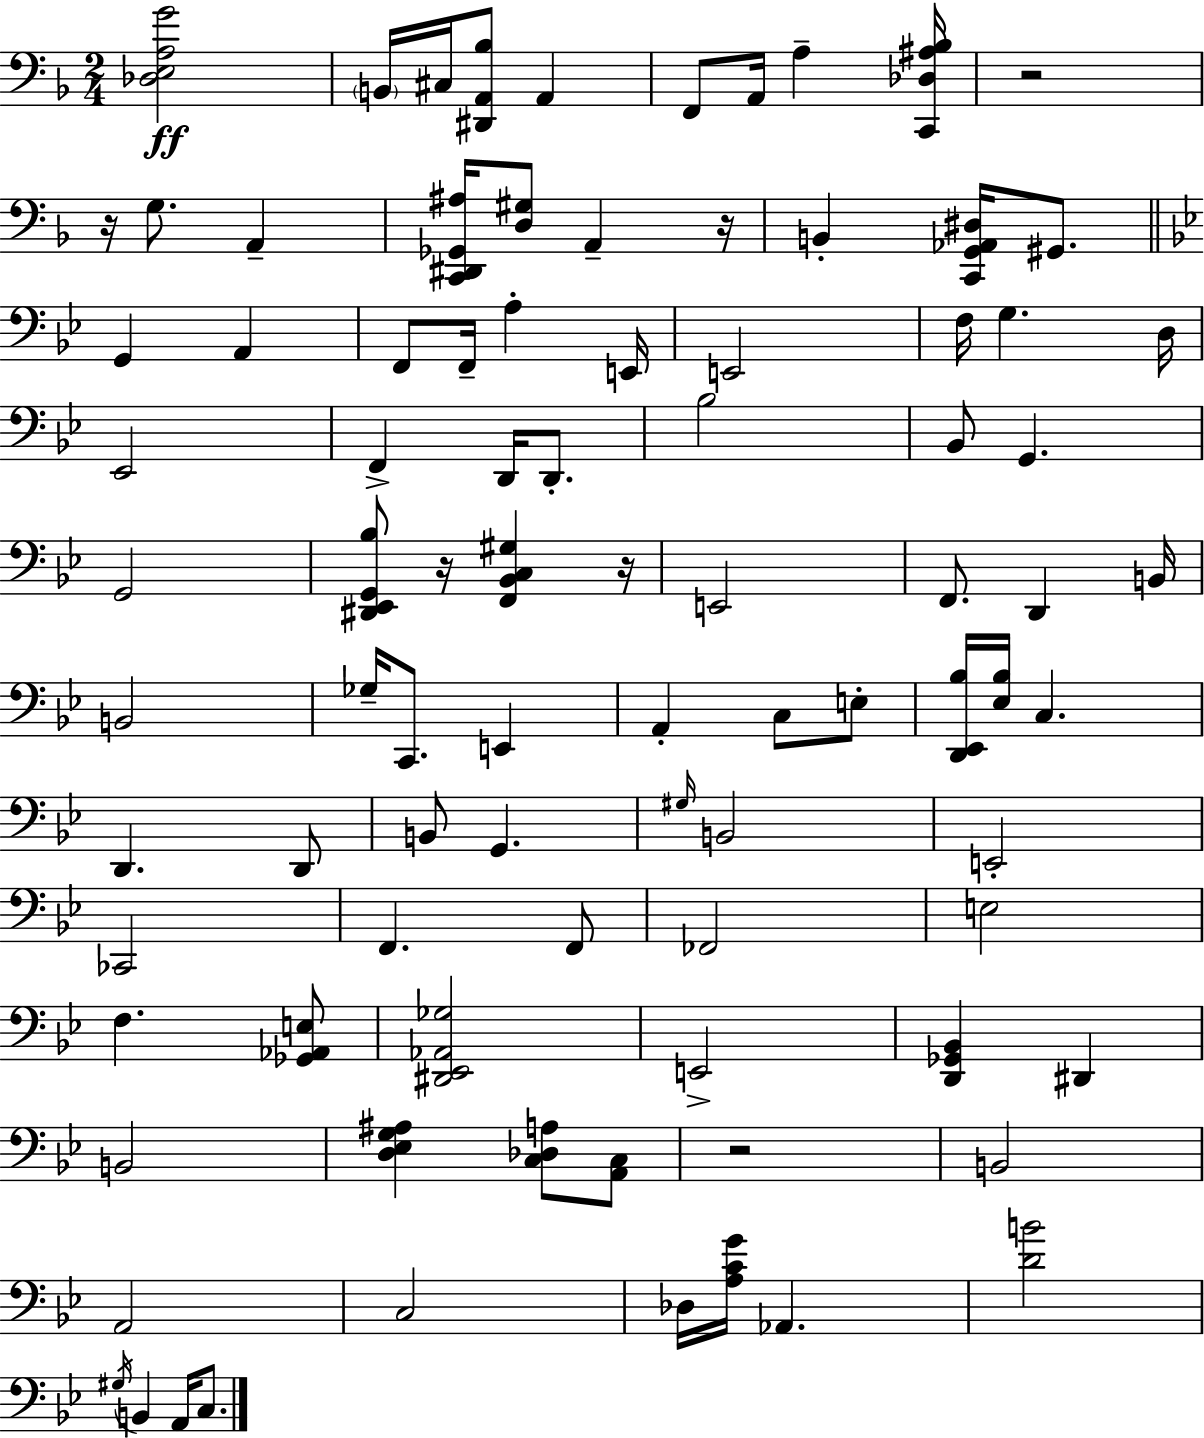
X:1
T:
M:2/4
L:1/8
K:Dm clef=bass
!ff![_D,E,A,G]4 | =B,,/2 ^C,/2 [^D,,A,,_B,] A,,2 | F,, A,,/2 !tenuto!A,2 [C,,_D,^A,B,]/2 | z4 |
z/2 G,3/2 !tenuto!A,,2 | [C,,^D,,_G,,^A,]/2 [=D,^G,] !tenuto!=A,,2 z/2 | .=B,,2 [C,,G,,_A,,^D,]/2 ^G,,3/2 ||
K:Bb clef=bass
G,,2 A,,2 | F,, !tenuto!F,,/2 .A,2 =E,,/2 | =E,,4 | F,/2 G,3 D,/2 |
E,,4 | !accent!F,,2 D,,/2 .D,,3/2 | B,4 | B,, G,,3 |
G,,4 | [^D,,E,,G,,B,] z/2 [F,,B,,C,^G,]2 z/2 | =E,,4 | F,,3/2 D,,2 =B,,/2 |
=B,,4 | !tenuto!_G,/2 C,,3/2 =E,,2 | .A,,2 C, .=E, | [D,,E,,B,]/2 [E,B,]/2 C,3 |
D,,3 D,, | =B,, G,,3 | {^G,/2} =B,,4 | .=E,,4 |
_C,,4 | F,,3 F,, | _F,,4 | =E,4 |
F,3 [_G,,_A,,=E,] | [^D,,E,,_A,,_G,]4 | !accent!=E,,4 | [D,,_G,,B,,]2 ^D,,2 |
=B,,4 | [D,E,G,^A,]2 [C,_D,=A,] [=A,,C,] | z4 | =B,,4 |
A,,4 | C,4 | _D,/2 [A,CG]/2 _A,,3 | [D=B]4 |
{/^G,/2} =B,,2 A,,/2 C,3/2 |]